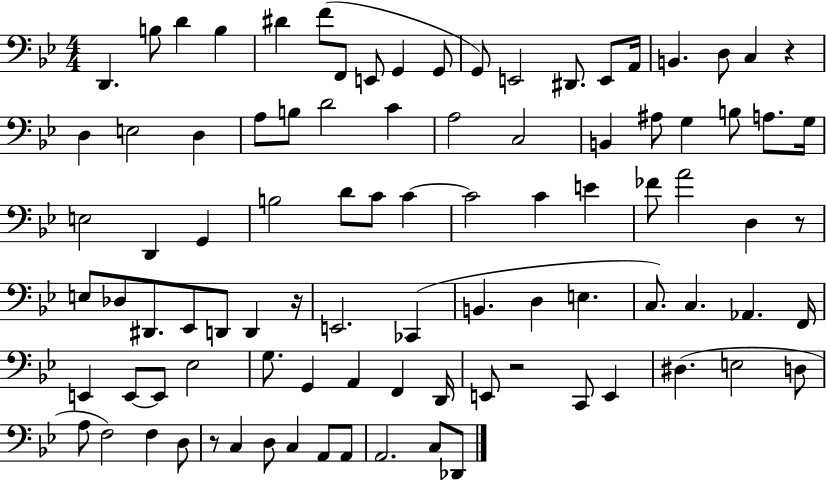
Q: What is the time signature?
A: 4/4